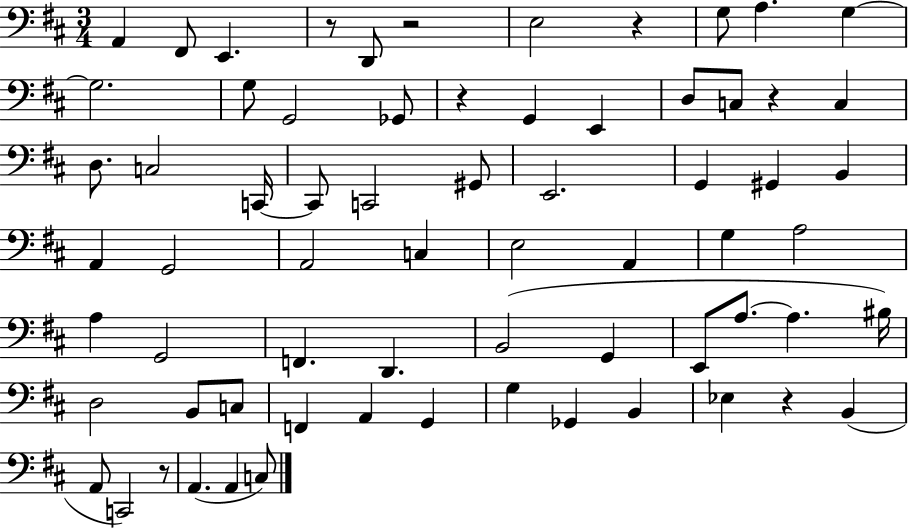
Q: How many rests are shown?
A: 7